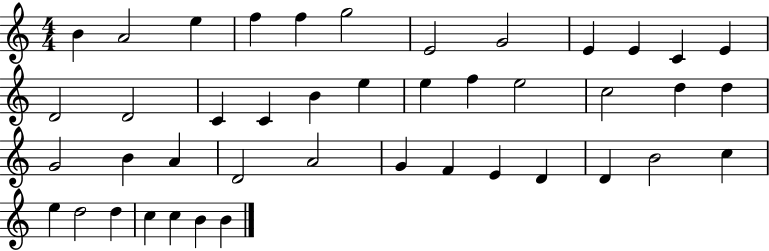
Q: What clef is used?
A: treble